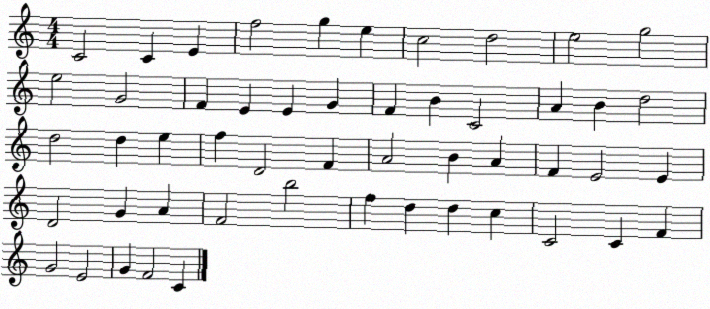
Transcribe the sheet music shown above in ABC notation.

X:1
T:
M:4/4
L:1/8
K:C
C4 C2 E2 | f4 g2 e2 | c4 d4 | e4 g4 |
e4 G4 | F2 E2 E2 G2 | F2 B2 C4 | A2 B2 d4 |
d4 d2 e2 | f2 D4 F2 | A4 B2 A2 | F2 E4 E2 |
D4 G2 A2 | F4 b4 | f2 d2 d2 c2 | C4 C2 F2 |
G4 E4 | G2 F4 C2 |]